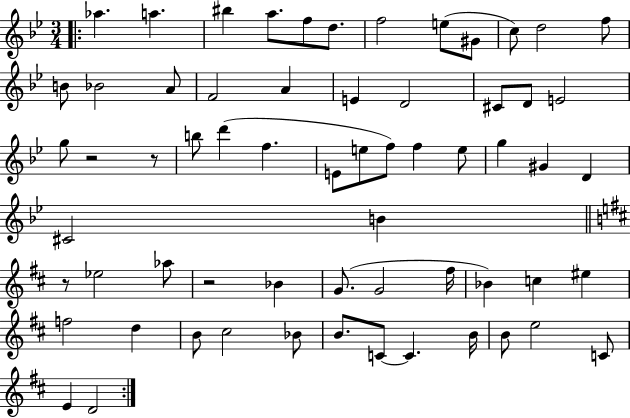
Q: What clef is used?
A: treble